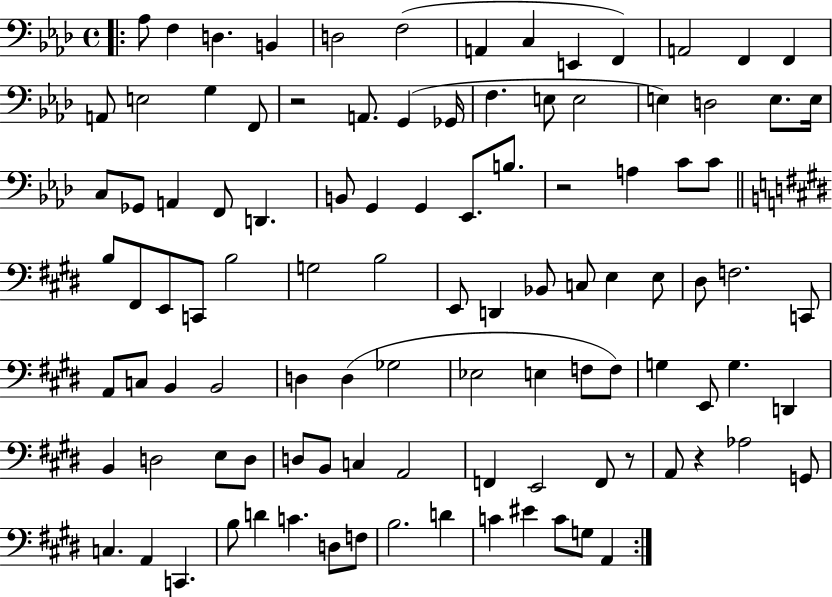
X:1
T:
M:C
L:1/8
K:Ab clef=bass
|: A, F,2 =D,3 =B,,2 | =D,4 (F,4 | =A,,2 C,2 =E,,2 F,,2) | =A,,4 F,,2 F,,2 |
=A,, =E,4 G,2 F,, | z4 =A,,3/2 (G,,2 _G,,/2 | F,3 =E, =E,4 | =E,2) =D,4 =E,3/2 =E,/2 |
C, _G,, =A,,2 F,, =D,,3 | =B,, G,,2 G,,2 E,,3/2 =B,3/2 | z4 =A,2 C C ||
K:E clef=bass
B, F,, E,, =C,, B,4 | =G,4 B,4 | E,, =D,,2 _B,, =C, E,2 E, | D, =F,6 =C,, |
A,, =C, B,,2 B,,4 | =D,2 (=D,2 _G,4 | _E,4 =E,2 =F, =F,) | =G,2 E,, =G,3 =D,,2 |
B,,2 =D,4 E, =D, | =D, B,, =C,2 A,,4 | =F,,2 E,,4 =F,, z | A,, z2 _A,4 =G,, |
=C,3 A,,2 =C,,3 | B, =D2 =C3 =D, =F, | B,6 =D2 | =C2 ^E2 =C =G, A,,2 :|